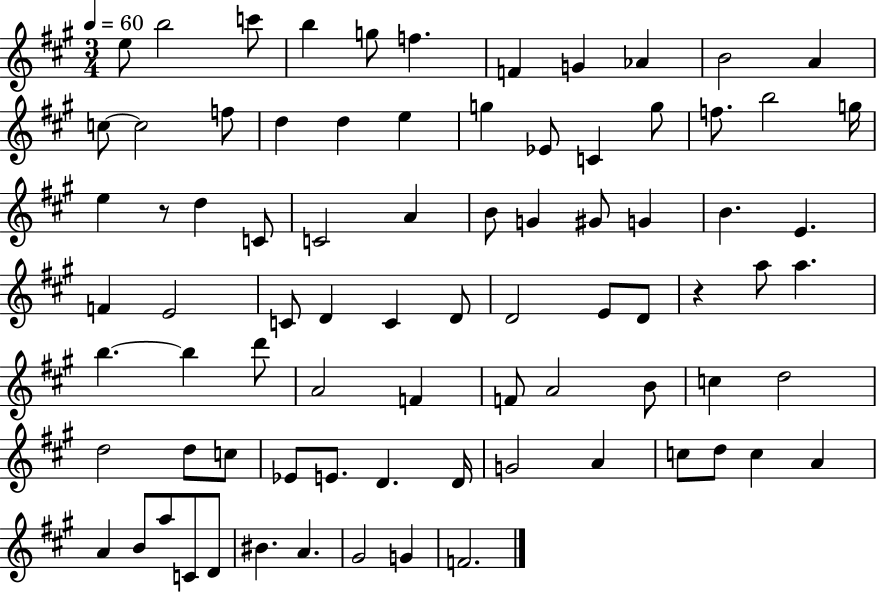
E5/e B5/h C6/e B5/q G5/e F5/q. F4/q G4/q Ab4/q B4/h A4/q C5/e C5/h F5/e D5/q D5/q E5/q G5/q Eb4/e C4/q G5/e F5/e. B5/h G5/s E5/q R/e D5/q C4/e C4/h A4/q B4/e G4/q G#4/e G4/q B4/q. E4/q. F4/q E4/h C4/e D4/q C4/q D4/e D4/h E4/e D4/e R/q A5/e A5/q. B5/q. B5/q D6/e A4/h F4/q F4/e A4/h B4/e C5/q D5/h D5/h D5/e C5/e Eb4/e E4/e. D4/q. D4/s G4/h A4/q C5/e D5/e C5/q A4/q A4/q B4/e A5/e C4/e D4/e B#4/q. A4/q. G#4/h G4/q F4/h.